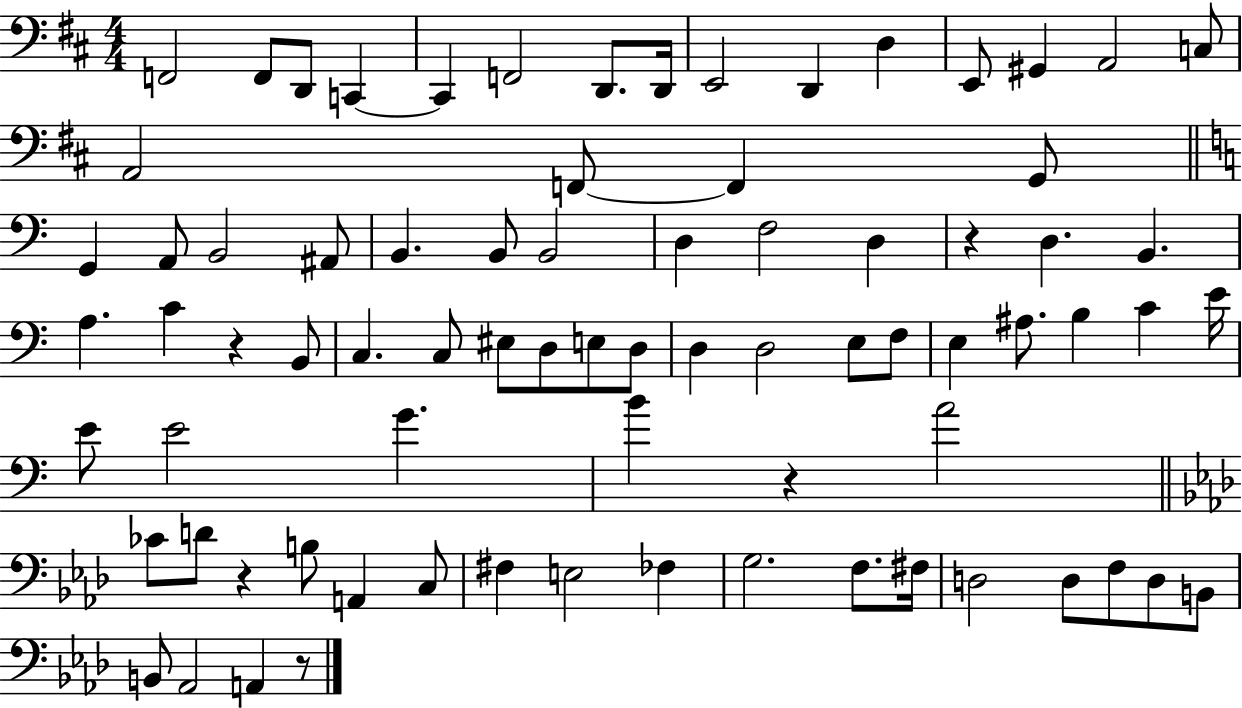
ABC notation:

X:1
T:
M:4/4
L:1/8
K:D clef=bass
=F,,4 =F,, D,, =C,,2- | =C,,2 =F,,4 D,,3/2 D,,/2 | E,,4 D,,2 D,2 | E,, ^G,,2 A,,4 =C, |
A,,4 =F,,- =F,,2 G,, ||
K:Am clef=bass
G,,2 A,, B,,4 ^A,, | B,,3 B,, B,,4 | D,2 F,4 D,2 | z2 D,3 B,,3 |
A,3 C2 z2 B,, | C,3 C, ^E, D, =E, D, | D,2 D,4 E, F, | E,2 ^A,3/2 B,2 C2 E/2 |
E E4 G3 | B2 z2 A4 ||
K:Ab clef=bass
_C =D z2 =B, =A,,2 =C, | ^F,2 =E,4 _F,2 | G,6 F,3/2 ^F,/2 | =D,4 =D, F, =D, =B,, |
=B,, A,,4 =A,,2 z |]